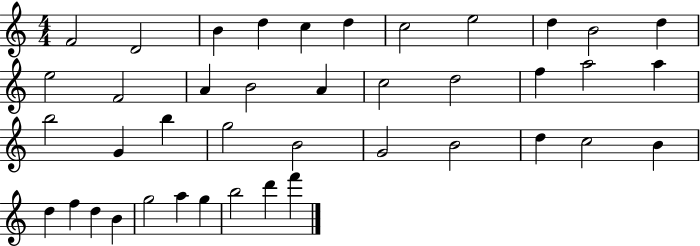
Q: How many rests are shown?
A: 0